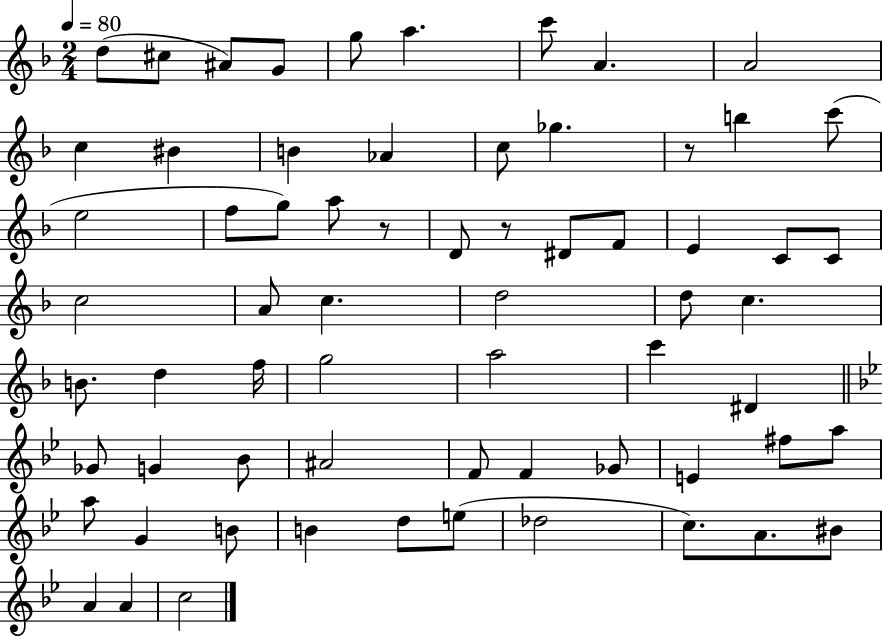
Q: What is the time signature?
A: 2/4